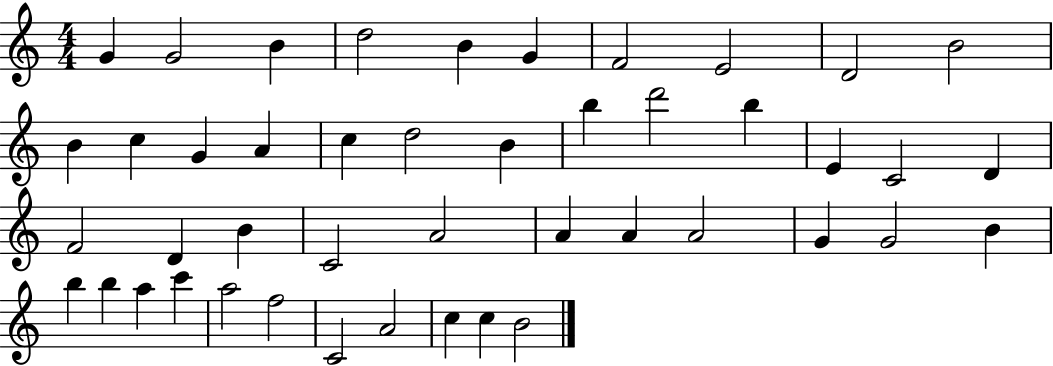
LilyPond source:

{
  \clef treble
  \numericTimeSignature
  \time 4/4
  \key c \major
  g'4 g'2 b'4 | d''2 b'4 g'4 | f'2 e'2 | d'2 b'2 | \break b'4 c''4 g'4 a'4 | c''4 d''2 b'4 | b''4 d'''2 b''4 | e'4 c'2 d'4 | \break f'2 d'4 b'4 | c'2 a'2 | a'4 a'4 a'2 | g'4 g'2 b'4 | \break b''4 b''4 a''4 c'''4 | a''2 f''2 | c'2 a'2 | c''4 c''4 b'2 | \break \bar "|."
}